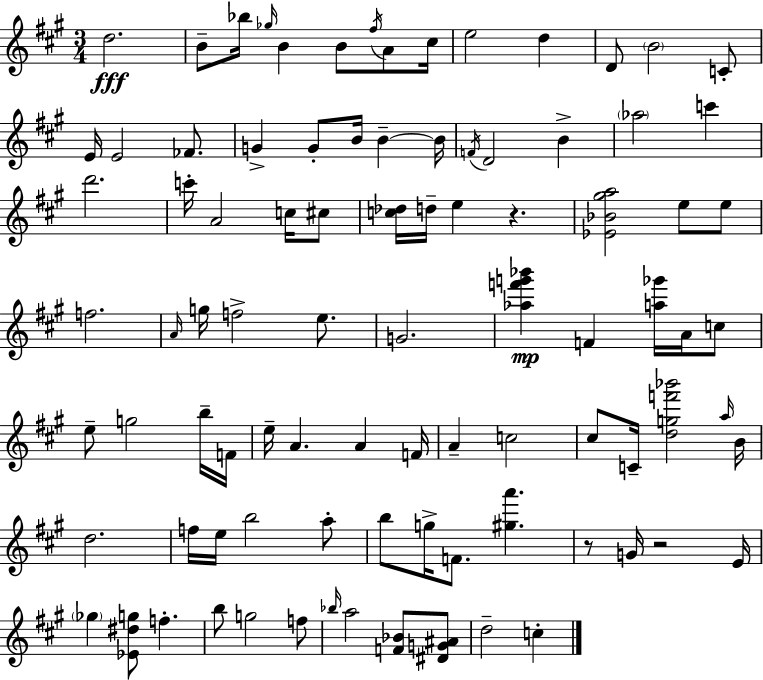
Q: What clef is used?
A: treble